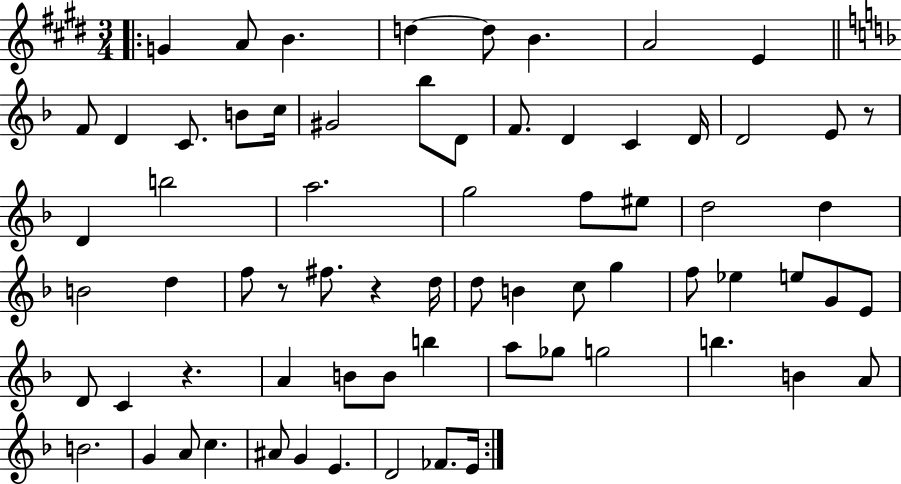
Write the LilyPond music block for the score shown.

{
  \clef treble
  \numericTimeSignature
  \time 3/4
  \key e \major
  \repeat volta 2 { \bar ".|:" g'4 a'8 b'4. | d''4~ d''8 b'4. | a'2 e'4 | \bar "||" \break \key d \minor f'8 d'4 c'8. b'8 c''16 | gis'2 bes''8 d'8 | f'8. d'4 c'4 d'16 | d'2 e'8 r8 | \break d'4 b''2 | a''2. | g''2 f''8 eis''8 | d''2 d''4 | \break b'2 d''4 | f''8 r8 fis''8. r4 d''16 | d''8 b'4 c''8 g''4 | f''8 ees''4 e''8 g'8 e'8 | \break d'8 c'4 r4. | a'4 b'8 b'8 b''4 | a''8 ges''8 g''2 | b''4. b'4 a'8 | \break b'2. | g'4 a'8 c''4. | ais'8 g'4 e'4. | d'2 fes'8. e'16 | \break }
}